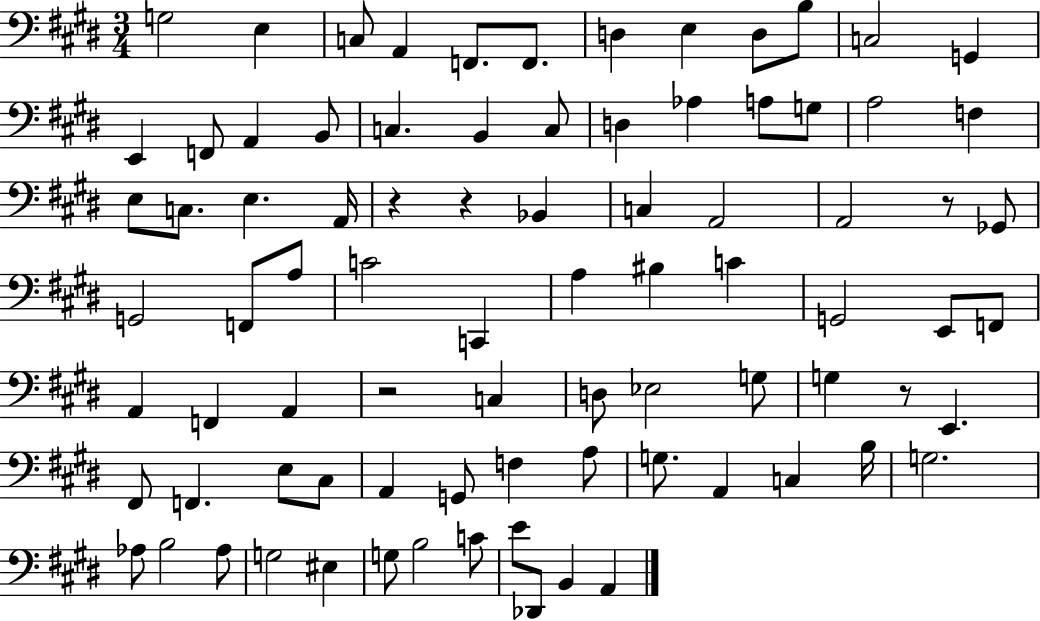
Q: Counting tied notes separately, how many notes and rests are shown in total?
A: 84